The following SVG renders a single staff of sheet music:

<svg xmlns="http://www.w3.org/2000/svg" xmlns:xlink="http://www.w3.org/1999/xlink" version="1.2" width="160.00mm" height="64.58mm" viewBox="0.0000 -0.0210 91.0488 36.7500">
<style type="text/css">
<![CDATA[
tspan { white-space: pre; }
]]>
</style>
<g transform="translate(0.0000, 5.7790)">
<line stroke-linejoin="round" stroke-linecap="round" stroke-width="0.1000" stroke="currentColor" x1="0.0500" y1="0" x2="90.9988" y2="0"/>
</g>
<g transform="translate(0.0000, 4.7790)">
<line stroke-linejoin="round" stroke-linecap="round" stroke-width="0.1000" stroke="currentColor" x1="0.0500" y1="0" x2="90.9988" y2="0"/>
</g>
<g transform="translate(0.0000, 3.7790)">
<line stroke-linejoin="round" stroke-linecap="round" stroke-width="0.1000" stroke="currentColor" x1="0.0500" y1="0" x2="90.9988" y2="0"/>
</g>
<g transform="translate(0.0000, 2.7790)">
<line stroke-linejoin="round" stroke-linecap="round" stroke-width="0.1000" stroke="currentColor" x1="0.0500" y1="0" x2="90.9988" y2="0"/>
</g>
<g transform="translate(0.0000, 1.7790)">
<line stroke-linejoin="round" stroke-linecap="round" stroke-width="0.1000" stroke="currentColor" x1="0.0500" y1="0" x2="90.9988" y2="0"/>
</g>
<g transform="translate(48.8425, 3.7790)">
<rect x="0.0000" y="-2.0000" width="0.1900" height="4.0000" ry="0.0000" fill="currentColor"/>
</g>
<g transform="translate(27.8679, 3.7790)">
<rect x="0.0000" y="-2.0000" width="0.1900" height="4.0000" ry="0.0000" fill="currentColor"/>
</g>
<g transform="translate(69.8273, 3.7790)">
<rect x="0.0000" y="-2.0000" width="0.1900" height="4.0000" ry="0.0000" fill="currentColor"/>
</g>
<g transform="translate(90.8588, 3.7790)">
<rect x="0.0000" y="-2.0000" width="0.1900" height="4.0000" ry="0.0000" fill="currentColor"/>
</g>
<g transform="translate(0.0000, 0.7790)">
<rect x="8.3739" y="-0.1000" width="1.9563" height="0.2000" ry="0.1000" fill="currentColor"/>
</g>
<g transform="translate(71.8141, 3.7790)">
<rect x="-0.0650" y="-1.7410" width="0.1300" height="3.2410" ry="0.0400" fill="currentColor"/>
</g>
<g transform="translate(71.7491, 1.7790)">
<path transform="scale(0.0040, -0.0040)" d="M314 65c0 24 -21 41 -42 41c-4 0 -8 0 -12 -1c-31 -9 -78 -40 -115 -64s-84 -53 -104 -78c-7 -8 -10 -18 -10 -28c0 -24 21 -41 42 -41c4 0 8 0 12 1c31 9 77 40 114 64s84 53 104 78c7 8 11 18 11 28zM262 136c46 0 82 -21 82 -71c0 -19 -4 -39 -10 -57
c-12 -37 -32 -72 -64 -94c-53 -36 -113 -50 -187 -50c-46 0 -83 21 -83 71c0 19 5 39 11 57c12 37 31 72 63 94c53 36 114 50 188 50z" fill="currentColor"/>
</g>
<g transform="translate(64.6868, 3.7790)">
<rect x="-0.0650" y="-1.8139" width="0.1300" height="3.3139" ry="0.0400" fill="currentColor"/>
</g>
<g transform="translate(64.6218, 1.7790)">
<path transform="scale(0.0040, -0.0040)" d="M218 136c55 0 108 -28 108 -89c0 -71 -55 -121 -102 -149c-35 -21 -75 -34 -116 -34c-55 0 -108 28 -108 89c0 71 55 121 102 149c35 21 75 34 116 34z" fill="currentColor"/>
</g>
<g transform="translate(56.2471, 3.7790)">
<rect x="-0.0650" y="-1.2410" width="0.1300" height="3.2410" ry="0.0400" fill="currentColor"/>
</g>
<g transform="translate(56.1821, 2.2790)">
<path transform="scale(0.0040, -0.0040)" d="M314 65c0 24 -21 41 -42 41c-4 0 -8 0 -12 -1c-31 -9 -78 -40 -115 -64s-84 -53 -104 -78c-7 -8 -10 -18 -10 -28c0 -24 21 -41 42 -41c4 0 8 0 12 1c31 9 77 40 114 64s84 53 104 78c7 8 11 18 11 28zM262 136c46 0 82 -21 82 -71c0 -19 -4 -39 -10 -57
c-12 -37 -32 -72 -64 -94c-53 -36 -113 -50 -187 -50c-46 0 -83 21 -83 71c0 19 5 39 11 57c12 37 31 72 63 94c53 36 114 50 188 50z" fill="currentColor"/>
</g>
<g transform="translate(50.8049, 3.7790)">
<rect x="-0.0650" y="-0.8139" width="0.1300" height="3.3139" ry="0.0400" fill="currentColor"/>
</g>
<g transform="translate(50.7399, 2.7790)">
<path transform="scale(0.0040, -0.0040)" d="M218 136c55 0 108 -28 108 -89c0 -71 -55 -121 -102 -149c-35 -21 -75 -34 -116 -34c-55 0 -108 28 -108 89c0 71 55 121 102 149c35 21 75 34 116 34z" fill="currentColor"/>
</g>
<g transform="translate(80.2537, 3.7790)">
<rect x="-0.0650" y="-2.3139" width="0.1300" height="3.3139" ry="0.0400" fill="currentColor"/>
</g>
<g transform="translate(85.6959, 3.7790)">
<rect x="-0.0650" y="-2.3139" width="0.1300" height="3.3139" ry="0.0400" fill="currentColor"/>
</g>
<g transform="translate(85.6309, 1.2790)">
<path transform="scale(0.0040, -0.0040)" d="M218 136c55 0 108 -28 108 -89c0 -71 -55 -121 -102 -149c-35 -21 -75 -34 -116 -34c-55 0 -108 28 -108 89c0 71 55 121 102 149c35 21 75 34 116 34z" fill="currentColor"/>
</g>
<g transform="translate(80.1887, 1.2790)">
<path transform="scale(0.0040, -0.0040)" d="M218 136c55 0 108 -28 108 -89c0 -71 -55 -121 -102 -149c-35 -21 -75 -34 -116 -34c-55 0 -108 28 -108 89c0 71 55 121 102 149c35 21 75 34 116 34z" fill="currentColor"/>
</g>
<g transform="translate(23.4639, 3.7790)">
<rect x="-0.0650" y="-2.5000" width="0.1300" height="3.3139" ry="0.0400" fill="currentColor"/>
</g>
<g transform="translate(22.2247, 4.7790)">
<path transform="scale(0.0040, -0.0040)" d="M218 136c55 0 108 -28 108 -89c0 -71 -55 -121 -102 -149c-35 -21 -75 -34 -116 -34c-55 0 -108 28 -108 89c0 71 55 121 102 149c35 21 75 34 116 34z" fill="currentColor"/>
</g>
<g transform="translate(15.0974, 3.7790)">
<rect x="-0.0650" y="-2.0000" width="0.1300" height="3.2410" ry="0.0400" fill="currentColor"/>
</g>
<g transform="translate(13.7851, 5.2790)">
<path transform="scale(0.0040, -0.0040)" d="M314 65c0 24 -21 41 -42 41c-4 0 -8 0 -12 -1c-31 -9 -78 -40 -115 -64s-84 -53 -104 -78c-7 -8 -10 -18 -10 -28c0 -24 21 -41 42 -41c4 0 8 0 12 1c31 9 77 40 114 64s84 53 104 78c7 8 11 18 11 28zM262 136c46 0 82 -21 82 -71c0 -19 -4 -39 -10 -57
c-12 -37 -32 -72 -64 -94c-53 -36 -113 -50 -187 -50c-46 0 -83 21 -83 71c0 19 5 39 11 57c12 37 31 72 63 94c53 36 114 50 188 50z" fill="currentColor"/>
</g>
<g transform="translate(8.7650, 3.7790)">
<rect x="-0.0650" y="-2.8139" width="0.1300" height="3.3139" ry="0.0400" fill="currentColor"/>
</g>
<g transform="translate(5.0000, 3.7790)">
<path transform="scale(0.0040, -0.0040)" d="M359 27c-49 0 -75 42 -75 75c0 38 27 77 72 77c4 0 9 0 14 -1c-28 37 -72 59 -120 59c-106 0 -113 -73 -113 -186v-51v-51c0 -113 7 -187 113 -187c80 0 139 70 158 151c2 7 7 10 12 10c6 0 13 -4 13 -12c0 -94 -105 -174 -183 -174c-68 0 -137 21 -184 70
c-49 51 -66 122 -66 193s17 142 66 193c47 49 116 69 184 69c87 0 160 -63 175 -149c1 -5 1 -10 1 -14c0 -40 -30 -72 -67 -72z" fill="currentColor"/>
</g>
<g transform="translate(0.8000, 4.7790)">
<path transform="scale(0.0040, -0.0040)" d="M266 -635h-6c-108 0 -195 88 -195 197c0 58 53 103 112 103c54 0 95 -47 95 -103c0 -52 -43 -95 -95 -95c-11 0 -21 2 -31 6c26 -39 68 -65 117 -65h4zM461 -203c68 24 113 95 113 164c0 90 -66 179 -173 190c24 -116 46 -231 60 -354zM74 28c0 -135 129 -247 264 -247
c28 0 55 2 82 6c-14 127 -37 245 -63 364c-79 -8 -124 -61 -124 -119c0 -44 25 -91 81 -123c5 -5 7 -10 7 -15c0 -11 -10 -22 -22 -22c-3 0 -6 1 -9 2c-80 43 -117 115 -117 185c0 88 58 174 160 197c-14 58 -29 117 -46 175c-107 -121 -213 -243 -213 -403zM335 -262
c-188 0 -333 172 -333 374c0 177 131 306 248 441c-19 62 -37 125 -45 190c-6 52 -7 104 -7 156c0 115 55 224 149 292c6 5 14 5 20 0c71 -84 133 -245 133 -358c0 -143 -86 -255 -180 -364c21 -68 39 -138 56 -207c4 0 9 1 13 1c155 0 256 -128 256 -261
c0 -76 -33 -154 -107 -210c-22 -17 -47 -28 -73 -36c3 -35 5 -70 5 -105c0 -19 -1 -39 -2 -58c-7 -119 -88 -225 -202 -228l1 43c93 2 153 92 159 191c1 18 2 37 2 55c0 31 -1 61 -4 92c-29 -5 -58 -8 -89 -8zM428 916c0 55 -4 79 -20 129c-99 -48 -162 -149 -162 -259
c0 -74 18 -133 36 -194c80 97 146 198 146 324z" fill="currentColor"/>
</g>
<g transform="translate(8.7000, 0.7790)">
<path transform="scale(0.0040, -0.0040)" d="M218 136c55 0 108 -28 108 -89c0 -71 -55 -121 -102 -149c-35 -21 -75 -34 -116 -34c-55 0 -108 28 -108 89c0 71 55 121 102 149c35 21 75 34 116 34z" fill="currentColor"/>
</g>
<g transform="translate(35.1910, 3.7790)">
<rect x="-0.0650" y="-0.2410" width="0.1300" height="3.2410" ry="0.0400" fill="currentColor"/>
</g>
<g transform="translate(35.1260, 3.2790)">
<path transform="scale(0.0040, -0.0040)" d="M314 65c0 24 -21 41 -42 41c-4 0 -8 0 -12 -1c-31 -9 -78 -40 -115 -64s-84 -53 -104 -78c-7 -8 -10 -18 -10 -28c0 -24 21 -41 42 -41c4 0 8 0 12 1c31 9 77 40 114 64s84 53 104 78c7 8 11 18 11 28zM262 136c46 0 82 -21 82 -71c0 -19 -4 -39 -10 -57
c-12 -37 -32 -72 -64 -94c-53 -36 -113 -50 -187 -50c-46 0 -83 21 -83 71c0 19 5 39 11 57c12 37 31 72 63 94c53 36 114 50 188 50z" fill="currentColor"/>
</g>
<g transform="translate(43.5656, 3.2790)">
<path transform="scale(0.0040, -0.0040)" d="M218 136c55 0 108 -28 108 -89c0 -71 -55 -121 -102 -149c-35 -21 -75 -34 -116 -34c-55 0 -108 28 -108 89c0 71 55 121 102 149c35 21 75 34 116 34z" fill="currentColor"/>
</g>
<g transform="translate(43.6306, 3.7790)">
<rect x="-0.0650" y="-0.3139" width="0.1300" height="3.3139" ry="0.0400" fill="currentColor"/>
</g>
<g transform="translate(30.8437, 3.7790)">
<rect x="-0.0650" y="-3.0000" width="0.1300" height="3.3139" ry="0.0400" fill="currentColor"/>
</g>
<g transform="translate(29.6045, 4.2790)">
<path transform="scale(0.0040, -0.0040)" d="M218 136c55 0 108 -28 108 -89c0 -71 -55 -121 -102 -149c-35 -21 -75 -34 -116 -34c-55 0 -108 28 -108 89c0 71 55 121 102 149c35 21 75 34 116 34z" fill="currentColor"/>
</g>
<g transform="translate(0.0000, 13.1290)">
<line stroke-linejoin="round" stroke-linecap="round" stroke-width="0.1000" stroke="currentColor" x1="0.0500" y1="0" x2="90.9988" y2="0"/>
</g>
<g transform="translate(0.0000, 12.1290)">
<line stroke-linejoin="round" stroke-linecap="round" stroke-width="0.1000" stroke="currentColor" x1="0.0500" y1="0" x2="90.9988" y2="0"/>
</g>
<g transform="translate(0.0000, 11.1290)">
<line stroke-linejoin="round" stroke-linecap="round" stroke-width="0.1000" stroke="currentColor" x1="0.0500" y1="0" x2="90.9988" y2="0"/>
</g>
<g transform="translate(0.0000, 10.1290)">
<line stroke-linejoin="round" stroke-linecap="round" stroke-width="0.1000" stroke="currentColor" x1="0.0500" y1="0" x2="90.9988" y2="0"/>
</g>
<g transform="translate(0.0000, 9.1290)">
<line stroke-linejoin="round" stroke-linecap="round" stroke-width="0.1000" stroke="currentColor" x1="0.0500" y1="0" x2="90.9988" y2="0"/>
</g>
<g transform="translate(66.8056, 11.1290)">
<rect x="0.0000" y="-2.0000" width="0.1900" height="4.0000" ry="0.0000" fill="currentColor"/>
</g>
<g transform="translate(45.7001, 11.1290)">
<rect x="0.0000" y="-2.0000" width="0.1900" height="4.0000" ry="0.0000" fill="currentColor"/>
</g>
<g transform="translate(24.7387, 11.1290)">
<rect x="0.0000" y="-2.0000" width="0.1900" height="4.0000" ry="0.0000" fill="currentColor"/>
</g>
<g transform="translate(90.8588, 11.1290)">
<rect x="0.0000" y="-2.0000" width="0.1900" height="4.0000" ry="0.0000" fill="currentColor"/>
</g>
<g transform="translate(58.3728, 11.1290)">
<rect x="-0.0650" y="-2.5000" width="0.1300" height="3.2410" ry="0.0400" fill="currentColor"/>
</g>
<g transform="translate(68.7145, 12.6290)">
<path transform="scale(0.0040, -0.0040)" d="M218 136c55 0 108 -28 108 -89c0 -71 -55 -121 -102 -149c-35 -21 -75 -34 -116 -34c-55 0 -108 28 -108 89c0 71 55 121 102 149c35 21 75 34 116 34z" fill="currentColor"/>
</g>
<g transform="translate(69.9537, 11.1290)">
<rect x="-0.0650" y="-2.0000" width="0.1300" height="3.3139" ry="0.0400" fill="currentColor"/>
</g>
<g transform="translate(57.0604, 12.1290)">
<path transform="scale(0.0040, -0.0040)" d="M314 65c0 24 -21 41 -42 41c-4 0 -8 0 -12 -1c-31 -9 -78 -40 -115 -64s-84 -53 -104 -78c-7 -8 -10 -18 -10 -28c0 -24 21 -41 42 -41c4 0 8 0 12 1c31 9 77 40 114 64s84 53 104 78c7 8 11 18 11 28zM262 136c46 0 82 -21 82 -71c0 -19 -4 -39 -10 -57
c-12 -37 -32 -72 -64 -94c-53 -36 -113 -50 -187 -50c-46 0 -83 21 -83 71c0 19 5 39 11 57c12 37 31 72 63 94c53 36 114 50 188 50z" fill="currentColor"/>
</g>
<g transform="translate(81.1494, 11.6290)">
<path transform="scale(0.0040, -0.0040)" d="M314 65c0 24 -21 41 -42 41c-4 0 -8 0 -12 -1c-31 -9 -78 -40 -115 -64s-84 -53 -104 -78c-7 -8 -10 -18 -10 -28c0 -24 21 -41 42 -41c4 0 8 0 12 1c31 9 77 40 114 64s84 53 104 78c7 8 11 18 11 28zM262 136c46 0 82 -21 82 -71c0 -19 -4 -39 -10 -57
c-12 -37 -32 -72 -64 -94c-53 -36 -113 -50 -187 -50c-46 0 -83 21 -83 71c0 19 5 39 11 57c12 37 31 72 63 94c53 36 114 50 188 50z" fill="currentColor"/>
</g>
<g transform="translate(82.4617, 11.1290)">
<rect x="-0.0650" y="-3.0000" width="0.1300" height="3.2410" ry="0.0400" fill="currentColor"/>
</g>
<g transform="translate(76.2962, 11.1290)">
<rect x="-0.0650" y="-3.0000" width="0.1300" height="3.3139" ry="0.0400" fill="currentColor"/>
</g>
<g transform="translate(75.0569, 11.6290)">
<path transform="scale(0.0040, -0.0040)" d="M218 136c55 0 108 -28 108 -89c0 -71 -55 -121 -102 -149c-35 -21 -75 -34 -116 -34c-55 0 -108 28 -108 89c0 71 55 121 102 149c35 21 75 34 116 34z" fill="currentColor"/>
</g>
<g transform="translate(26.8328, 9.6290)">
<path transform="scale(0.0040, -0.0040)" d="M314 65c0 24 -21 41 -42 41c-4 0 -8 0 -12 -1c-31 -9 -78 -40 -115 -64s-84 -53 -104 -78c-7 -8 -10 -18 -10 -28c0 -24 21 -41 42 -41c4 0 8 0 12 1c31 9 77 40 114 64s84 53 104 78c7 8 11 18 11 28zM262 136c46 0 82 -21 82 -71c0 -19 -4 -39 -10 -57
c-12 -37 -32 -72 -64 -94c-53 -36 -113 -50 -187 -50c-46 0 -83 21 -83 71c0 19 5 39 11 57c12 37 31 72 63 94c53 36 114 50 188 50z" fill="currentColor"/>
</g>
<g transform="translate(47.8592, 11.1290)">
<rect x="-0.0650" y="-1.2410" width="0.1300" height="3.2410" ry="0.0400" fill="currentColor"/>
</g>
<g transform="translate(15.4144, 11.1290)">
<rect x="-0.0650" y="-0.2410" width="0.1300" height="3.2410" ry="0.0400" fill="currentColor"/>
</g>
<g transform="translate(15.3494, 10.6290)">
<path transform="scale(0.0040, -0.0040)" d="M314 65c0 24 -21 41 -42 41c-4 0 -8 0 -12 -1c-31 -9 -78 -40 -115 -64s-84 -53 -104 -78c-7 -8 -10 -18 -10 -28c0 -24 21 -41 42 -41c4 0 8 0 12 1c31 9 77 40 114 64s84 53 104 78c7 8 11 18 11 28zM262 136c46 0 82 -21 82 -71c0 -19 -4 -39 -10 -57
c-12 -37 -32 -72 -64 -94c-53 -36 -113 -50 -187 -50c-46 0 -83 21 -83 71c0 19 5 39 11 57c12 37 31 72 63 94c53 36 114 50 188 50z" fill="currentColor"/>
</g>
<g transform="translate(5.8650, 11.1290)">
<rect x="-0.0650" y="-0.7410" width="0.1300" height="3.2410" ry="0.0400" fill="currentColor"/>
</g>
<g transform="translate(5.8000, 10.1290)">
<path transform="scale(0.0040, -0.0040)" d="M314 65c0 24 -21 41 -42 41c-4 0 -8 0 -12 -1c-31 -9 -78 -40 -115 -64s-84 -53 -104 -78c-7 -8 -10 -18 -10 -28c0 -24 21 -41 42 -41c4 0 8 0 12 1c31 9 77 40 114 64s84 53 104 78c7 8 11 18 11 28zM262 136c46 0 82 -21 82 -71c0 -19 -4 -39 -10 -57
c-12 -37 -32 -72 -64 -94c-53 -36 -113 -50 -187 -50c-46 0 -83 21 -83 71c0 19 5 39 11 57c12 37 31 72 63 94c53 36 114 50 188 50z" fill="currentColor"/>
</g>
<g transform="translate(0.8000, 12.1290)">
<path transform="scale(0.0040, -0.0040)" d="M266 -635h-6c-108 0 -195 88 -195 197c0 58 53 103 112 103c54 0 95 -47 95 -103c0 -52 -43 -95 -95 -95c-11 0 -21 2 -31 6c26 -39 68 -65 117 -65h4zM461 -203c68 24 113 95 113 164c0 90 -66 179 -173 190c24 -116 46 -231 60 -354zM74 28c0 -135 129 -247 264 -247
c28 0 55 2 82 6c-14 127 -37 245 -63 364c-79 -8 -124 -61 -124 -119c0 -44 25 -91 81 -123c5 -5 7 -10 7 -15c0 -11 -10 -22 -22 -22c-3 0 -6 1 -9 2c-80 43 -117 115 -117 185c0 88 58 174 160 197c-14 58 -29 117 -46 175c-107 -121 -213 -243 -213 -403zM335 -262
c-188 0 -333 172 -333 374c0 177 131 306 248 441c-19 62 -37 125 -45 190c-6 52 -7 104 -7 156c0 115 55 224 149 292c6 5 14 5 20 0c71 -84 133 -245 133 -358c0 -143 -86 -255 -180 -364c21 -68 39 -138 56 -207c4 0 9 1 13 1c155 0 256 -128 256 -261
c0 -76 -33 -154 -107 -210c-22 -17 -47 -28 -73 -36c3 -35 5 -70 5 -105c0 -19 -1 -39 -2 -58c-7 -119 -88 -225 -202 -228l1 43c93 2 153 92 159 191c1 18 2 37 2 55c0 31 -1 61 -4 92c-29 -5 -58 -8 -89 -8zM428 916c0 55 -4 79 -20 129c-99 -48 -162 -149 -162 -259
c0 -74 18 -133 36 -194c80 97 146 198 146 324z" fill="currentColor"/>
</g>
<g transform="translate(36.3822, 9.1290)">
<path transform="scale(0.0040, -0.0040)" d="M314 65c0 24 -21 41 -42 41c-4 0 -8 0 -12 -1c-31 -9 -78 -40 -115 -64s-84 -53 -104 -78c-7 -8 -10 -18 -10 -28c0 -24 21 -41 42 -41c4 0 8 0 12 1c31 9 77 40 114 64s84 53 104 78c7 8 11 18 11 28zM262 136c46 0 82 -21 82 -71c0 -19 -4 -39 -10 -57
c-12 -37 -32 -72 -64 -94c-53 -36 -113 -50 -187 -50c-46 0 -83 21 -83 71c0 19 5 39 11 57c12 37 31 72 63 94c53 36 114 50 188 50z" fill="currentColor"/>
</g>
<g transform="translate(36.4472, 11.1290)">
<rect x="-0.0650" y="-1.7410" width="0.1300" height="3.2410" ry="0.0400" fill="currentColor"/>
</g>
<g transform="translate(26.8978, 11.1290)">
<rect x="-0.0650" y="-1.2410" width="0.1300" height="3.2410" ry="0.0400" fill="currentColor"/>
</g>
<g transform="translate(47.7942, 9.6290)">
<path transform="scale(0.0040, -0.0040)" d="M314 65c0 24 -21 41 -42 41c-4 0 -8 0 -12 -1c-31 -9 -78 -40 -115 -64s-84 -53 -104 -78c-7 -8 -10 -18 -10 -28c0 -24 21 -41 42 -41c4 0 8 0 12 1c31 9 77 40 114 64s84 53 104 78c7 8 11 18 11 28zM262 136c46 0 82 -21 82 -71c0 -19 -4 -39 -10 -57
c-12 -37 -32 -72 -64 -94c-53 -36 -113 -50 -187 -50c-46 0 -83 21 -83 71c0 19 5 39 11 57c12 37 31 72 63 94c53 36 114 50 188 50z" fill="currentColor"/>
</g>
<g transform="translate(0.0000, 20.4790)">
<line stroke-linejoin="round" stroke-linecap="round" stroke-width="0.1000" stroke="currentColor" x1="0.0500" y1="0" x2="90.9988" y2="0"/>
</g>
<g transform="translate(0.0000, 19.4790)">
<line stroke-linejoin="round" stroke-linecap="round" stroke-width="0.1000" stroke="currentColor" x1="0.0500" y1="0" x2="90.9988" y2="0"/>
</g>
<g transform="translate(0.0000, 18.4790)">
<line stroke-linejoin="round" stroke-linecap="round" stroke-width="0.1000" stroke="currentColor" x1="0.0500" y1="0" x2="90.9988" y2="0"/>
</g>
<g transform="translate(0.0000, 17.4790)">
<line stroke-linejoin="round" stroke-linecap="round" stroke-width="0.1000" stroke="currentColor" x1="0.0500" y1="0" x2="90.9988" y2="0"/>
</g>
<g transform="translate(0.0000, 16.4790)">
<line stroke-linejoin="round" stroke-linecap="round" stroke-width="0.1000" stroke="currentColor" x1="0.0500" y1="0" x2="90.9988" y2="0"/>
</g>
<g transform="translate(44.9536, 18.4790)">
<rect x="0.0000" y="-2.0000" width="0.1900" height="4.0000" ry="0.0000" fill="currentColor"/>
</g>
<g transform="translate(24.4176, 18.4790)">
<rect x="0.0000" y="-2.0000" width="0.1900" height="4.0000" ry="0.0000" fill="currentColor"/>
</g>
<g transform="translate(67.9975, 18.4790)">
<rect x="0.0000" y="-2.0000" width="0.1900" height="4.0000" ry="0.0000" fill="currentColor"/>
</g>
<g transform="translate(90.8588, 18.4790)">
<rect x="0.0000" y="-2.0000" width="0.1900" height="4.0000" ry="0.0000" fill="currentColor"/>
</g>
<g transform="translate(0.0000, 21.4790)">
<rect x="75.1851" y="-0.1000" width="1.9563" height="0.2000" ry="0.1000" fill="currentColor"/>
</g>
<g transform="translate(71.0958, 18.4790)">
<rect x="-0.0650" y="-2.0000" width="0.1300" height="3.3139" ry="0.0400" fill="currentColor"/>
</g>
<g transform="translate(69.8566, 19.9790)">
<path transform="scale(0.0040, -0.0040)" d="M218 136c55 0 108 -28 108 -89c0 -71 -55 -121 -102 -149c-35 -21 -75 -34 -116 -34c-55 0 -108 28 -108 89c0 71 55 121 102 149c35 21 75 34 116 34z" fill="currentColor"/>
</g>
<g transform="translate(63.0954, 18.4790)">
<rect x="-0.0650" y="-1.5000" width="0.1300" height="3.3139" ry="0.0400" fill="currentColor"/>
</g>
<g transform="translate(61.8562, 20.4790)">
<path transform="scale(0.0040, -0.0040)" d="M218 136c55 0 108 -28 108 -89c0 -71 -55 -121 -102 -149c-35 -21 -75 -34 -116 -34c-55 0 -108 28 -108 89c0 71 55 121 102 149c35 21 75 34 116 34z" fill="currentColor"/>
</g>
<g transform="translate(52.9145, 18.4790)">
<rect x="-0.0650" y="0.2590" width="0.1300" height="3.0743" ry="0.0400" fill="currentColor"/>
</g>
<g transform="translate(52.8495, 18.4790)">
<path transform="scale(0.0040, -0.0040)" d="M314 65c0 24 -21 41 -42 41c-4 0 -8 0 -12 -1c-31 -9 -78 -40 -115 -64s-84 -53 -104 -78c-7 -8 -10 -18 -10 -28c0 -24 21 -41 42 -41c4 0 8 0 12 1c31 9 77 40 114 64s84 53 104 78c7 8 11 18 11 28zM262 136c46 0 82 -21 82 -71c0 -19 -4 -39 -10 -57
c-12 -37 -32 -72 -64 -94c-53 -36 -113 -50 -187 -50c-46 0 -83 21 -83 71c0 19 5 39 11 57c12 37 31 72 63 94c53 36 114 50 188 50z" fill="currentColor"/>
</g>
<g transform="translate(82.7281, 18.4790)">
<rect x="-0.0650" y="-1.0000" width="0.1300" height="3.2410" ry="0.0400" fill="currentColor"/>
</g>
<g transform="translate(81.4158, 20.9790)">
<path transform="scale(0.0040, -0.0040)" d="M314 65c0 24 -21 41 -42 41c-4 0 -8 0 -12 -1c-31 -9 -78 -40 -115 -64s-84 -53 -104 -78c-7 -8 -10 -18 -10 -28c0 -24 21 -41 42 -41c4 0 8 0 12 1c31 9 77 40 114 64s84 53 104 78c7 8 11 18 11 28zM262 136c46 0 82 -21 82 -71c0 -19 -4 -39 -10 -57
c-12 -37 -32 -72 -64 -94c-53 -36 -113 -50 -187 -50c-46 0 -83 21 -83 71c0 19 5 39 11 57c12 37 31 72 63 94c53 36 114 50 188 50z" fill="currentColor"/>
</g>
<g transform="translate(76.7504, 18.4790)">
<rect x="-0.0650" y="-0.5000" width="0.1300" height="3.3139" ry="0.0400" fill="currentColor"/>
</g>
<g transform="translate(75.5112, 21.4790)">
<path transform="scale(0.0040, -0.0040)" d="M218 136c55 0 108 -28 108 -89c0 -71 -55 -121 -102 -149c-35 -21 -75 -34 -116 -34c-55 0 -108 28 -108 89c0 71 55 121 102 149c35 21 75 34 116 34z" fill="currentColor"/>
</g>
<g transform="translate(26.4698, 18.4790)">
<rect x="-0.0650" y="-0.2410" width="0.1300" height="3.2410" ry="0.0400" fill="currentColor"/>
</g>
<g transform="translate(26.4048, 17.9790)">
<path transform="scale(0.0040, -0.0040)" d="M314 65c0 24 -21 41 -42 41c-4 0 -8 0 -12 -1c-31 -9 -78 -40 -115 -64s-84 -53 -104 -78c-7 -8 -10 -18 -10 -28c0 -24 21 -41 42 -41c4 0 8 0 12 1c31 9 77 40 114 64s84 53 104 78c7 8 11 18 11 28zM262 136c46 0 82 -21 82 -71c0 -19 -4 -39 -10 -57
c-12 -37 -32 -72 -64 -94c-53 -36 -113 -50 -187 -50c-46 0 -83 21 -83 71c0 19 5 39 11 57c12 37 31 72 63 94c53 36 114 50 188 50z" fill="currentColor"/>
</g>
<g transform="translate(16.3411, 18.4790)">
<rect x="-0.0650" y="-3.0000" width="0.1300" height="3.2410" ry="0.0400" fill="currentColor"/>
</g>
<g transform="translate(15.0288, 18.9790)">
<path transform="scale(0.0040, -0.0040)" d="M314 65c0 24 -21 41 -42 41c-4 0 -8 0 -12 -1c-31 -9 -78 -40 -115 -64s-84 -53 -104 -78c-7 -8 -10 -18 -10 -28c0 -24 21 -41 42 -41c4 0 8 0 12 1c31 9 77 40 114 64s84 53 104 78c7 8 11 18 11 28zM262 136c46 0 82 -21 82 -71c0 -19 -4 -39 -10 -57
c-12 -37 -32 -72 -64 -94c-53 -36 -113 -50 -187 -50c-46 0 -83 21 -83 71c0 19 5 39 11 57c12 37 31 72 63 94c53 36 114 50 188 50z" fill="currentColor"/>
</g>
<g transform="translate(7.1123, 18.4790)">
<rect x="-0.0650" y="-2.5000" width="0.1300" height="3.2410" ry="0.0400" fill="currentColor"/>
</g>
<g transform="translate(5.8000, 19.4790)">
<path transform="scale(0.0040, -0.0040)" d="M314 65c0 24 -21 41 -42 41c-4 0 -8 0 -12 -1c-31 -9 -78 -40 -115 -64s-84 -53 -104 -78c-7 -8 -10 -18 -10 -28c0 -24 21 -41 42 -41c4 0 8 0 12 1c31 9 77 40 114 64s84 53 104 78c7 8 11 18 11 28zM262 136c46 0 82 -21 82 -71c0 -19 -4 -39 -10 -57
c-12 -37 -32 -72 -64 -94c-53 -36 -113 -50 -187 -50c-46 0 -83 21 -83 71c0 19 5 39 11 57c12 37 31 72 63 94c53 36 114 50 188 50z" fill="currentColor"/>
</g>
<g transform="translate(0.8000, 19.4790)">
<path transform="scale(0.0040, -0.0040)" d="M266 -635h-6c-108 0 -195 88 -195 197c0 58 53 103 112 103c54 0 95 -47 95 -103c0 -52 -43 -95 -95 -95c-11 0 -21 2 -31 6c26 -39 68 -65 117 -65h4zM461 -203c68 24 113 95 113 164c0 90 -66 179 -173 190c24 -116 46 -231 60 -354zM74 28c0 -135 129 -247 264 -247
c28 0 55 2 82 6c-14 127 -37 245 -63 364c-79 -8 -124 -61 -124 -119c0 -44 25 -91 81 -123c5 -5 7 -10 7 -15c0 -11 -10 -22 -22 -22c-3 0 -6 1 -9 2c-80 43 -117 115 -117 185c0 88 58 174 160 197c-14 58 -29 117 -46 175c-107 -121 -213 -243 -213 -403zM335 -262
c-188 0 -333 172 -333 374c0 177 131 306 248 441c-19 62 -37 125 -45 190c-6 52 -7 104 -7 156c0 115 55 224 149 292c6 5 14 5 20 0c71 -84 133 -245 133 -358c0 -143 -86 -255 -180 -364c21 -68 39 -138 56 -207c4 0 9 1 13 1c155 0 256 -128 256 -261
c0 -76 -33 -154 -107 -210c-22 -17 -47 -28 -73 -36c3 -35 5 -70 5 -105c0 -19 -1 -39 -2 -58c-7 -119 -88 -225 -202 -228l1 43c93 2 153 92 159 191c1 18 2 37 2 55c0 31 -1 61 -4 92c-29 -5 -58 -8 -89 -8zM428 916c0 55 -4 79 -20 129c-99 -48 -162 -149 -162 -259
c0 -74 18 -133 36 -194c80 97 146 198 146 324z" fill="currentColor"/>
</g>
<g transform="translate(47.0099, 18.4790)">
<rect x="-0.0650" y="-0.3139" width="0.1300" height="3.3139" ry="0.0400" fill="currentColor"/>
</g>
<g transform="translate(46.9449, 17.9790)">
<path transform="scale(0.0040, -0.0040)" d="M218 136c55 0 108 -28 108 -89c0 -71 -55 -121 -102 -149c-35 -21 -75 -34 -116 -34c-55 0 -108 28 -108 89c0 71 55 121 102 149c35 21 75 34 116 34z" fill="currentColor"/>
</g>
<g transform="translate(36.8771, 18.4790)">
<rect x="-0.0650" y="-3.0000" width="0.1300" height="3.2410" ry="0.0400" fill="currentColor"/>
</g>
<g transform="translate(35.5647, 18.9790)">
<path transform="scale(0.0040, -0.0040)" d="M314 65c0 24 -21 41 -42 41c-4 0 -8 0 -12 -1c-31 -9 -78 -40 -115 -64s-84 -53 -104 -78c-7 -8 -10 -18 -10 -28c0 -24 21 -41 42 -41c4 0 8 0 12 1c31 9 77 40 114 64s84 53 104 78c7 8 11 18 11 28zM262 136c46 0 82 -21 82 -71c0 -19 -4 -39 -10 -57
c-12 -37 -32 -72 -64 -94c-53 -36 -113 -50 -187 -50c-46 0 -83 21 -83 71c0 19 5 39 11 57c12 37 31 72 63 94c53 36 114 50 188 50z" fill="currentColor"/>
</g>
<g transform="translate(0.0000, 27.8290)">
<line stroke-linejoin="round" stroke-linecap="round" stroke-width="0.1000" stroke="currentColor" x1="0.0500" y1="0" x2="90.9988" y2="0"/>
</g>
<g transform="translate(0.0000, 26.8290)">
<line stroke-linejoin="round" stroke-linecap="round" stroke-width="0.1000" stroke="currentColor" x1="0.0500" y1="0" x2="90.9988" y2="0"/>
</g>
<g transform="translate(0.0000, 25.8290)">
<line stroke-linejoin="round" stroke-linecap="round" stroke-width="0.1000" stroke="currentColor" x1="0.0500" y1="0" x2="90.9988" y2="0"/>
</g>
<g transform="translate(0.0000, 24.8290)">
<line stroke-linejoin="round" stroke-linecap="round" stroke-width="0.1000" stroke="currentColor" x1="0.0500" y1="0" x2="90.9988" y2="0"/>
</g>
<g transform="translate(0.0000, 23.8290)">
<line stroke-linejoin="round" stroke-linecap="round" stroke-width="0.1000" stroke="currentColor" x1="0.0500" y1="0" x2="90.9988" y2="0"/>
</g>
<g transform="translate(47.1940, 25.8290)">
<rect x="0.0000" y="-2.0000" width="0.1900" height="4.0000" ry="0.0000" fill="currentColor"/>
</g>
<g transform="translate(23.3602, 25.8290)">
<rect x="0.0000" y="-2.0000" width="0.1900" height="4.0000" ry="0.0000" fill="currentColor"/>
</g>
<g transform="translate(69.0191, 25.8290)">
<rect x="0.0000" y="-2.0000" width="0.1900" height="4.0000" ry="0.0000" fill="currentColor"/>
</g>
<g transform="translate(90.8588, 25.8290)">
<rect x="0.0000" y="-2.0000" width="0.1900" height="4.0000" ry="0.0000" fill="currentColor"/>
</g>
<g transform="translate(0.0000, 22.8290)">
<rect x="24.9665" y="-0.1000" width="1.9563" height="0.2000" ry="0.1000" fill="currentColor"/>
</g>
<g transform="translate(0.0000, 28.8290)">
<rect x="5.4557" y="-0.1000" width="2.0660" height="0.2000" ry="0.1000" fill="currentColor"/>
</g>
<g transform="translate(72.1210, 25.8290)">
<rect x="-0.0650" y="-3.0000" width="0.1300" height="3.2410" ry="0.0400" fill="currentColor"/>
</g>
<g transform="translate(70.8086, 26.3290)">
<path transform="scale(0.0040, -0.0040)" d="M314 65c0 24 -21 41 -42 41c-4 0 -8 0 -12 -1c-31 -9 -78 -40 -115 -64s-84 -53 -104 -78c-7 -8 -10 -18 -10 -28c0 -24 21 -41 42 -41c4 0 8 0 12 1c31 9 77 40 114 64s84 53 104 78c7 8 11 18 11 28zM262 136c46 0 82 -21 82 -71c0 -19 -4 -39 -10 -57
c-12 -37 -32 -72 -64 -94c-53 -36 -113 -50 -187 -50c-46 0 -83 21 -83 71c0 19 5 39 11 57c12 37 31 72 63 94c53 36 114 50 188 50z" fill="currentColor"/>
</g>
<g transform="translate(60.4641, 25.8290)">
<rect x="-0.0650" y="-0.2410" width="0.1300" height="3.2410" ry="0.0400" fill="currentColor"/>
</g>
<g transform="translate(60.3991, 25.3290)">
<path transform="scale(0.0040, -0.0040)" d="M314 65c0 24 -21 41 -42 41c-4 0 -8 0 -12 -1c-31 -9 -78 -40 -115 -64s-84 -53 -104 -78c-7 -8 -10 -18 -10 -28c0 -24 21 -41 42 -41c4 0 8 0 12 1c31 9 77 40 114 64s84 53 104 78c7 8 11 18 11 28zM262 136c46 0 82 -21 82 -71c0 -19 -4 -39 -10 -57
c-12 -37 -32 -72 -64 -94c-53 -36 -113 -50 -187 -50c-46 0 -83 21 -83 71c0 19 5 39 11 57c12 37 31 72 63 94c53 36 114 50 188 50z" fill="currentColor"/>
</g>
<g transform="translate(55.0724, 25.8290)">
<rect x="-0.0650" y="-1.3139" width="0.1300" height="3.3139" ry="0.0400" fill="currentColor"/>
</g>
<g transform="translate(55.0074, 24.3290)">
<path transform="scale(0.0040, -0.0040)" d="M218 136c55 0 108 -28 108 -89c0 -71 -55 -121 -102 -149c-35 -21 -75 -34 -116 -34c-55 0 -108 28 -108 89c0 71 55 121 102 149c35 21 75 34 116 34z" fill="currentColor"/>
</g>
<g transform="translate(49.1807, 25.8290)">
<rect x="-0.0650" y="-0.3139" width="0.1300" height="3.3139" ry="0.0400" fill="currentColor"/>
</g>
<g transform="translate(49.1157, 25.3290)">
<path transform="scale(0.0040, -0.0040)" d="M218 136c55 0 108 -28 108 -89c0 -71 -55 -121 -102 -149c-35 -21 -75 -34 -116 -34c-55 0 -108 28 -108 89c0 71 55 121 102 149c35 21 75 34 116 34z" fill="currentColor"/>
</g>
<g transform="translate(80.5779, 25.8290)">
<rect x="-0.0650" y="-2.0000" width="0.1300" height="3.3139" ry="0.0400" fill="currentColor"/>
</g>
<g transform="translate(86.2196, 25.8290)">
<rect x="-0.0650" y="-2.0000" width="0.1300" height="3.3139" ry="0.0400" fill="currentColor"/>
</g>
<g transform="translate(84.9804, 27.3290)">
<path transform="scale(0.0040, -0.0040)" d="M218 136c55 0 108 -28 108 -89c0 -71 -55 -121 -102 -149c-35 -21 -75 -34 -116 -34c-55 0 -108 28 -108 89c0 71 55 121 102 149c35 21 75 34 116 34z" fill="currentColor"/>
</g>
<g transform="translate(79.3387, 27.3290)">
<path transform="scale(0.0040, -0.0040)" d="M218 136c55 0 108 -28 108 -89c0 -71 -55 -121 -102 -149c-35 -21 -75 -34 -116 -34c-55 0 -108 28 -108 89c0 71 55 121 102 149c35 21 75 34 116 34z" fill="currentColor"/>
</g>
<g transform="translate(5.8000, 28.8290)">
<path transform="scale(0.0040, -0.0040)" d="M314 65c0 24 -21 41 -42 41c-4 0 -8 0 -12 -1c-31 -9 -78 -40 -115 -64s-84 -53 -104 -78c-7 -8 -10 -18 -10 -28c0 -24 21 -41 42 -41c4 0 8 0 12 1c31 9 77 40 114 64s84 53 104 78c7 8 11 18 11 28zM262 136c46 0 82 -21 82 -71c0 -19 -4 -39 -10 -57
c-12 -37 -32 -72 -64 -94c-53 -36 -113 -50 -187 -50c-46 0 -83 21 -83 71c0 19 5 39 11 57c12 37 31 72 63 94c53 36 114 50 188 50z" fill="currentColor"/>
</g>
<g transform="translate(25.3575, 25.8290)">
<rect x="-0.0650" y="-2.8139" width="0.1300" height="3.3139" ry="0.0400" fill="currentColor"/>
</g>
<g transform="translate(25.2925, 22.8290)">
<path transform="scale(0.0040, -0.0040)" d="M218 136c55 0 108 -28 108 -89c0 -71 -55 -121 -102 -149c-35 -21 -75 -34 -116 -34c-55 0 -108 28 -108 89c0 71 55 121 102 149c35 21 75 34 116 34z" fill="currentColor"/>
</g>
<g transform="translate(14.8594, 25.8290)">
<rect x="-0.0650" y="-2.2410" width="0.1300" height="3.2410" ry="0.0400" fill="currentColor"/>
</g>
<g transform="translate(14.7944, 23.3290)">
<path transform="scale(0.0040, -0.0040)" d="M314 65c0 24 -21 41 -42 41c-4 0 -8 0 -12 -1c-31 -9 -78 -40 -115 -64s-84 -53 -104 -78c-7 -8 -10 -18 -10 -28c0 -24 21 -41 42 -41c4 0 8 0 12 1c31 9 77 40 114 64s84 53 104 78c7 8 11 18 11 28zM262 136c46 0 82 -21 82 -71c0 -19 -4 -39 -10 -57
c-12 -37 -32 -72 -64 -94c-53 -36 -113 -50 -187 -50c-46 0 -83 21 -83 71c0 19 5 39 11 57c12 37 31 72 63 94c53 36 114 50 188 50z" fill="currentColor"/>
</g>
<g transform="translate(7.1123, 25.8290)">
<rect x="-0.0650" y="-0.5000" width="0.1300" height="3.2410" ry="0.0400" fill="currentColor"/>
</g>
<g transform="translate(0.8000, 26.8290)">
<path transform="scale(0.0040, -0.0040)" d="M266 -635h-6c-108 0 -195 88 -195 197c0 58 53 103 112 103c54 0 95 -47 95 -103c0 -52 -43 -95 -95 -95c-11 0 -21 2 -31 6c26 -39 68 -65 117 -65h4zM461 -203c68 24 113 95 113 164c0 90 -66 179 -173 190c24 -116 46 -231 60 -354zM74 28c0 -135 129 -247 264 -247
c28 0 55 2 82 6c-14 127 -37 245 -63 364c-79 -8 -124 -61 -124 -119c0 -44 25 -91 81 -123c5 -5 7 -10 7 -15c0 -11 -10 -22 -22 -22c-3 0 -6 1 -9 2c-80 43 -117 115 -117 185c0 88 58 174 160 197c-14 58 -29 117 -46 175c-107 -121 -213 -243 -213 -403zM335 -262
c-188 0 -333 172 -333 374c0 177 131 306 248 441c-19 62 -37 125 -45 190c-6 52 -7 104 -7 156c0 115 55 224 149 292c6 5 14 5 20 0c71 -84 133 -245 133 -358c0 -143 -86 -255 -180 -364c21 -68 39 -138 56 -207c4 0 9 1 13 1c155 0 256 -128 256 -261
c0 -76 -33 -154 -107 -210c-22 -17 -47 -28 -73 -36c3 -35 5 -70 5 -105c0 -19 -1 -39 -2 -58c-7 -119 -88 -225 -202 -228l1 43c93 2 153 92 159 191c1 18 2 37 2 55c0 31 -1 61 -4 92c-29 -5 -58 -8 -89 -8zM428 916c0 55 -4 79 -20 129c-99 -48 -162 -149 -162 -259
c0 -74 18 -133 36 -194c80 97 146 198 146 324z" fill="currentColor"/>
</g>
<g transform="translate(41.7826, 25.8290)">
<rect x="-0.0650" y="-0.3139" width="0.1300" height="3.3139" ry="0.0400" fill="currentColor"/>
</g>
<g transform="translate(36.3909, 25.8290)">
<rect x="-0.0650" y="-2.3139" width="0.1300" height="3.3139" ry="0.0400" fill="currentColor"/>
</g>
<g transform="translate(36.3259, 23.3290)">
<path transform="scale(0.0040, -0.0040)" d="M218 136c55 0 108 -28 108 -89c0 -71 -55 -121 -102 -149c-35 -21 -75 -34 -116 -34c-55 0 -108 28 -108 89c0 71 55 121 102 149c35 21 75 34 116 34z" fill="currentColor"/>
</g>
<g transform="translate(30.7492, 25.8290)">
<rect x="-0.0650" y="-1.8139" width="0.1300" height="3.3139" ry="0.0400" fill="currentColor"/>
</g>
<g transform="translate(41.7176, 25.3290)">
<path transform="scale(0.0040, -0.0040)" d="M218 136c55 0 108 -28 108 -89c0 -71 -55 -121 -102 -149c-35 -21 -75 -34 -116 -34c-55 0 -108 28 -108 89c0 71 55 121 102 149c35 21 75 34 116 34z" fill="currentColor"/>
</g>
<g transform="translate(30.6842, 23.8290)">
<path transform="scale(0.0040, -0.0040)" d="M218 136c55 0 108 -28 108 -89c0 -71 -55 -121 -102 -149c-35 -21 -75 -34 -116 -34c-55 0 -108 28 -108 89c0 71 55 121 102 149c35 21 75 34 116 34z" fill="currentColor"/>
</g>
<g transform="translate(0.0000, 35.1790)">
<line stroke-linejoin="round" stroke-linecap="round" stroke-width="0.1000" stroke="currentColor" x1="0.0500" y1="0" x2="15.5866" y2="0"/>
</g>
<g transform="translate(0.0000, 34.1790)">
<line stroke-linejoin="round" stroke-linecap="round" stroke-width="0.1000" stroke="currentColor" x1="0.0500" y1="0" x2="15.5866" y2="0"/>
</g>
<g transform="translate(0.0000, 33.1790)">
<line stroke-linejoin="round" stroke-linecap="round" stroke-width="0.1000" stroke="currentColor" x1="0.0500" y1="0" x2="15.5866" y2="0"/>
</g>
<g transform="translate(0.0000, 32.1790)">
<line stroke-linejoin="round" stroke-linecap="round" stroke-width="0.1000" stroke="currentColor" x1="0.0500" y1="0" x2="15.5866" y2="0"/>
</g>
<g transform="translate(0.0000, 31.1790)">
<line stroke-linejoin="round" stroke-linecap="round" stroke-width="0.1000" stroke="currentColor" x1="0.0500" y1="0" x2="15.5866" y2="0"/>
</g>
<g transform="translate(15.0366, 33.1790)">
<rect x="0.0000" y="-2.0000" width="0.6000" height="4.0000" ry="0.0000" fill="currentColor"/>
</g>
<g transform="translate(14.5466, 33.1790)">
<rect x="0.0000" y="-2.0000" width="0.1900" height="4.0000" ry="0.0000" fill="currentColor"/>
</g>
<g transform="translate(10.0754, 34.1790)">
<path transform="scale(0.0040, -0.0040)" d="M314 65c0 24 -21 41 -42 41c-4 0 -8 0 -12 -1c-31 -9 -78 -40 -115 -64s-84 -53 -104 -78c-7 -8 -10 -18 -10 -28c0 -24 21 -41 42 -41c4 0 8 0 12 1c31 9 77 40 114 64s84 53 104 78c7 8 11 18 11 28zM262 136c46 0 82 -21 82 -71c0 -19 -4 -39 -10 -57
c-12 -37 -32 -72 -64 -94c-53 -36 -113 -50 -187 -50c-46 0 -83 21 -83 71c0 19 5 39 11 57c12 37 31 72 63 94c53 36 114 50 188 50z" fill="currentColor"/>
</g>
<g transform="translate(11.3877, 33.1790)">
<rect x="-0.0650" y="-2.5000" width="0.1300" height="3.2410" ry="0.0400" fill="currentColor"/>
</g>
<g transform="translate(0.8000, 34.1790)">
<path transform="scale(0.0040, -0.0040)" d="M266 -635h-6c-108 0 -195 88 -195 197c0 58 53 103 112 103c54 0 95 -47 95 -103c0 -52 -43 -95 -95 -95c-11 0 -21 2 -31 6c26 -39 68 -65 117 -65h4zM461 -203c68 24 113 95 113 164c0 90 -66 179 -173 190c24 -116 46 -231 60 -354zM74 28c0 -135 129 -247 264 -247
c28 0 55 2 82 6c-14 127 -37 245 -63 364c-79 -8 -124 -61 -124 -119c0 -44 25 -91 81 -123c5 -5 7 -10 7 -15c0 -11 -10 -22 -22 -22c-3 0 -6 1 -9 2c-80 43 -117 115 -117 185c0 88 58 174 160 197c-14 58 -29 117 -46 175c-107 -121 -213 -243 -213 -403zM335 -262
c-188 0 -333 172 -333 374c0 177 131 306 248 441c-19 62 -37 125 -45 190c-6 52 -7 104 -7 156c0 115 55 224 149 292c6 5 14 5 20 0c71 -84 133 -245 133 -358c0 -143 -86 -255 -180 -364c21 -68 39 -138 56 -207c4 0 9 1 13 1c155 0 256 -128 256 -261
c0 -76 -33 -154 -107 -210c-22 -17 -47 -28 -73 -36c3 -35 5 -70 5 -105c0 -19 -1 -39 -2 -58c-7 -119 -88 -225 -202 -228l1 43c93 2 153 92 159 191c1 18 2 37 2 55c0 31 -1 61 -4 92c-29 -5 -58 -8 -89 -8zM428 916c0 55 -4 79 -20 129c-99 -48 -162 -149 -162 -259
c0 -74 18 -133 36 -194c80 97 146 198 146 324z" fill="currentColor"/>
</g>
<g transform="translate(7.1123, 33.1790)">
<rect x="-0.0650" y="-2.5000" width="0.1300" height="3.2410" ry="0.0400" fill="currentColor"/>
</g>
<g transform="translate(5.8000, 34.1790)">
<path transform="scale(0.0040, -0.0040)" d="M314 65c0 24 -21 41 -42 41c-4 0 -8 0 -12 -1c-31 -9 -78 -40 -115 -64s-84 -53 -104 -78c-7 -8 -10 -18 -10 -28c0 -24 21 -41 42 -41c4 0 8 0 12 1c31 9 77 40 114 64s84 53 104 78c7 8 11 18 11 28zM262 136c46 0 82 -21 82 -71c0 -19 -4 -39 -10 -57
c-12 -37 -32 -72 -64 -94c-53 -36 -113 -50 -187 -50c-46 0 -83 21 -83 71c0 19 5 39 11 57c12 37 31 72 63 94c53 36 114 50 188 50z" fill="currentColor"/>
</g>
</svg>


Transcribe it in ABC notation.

X:1
T:
M:C
L:1/8
K:C
a2 F4 G2 | A2 c4 c2 | d2 e4 f2 | f4 g2 g2 |
d4 c4 | e4 f4 | e4 G4 | F2 A2 A4 |
G4 A4 | c4 A4 | c2 B4 E2 | F2 C2 D4 |
C4 g4 | a2 f2 g2 c2 | c2 e2 c4 | A4 F2 F2 |
G4 G4 |]